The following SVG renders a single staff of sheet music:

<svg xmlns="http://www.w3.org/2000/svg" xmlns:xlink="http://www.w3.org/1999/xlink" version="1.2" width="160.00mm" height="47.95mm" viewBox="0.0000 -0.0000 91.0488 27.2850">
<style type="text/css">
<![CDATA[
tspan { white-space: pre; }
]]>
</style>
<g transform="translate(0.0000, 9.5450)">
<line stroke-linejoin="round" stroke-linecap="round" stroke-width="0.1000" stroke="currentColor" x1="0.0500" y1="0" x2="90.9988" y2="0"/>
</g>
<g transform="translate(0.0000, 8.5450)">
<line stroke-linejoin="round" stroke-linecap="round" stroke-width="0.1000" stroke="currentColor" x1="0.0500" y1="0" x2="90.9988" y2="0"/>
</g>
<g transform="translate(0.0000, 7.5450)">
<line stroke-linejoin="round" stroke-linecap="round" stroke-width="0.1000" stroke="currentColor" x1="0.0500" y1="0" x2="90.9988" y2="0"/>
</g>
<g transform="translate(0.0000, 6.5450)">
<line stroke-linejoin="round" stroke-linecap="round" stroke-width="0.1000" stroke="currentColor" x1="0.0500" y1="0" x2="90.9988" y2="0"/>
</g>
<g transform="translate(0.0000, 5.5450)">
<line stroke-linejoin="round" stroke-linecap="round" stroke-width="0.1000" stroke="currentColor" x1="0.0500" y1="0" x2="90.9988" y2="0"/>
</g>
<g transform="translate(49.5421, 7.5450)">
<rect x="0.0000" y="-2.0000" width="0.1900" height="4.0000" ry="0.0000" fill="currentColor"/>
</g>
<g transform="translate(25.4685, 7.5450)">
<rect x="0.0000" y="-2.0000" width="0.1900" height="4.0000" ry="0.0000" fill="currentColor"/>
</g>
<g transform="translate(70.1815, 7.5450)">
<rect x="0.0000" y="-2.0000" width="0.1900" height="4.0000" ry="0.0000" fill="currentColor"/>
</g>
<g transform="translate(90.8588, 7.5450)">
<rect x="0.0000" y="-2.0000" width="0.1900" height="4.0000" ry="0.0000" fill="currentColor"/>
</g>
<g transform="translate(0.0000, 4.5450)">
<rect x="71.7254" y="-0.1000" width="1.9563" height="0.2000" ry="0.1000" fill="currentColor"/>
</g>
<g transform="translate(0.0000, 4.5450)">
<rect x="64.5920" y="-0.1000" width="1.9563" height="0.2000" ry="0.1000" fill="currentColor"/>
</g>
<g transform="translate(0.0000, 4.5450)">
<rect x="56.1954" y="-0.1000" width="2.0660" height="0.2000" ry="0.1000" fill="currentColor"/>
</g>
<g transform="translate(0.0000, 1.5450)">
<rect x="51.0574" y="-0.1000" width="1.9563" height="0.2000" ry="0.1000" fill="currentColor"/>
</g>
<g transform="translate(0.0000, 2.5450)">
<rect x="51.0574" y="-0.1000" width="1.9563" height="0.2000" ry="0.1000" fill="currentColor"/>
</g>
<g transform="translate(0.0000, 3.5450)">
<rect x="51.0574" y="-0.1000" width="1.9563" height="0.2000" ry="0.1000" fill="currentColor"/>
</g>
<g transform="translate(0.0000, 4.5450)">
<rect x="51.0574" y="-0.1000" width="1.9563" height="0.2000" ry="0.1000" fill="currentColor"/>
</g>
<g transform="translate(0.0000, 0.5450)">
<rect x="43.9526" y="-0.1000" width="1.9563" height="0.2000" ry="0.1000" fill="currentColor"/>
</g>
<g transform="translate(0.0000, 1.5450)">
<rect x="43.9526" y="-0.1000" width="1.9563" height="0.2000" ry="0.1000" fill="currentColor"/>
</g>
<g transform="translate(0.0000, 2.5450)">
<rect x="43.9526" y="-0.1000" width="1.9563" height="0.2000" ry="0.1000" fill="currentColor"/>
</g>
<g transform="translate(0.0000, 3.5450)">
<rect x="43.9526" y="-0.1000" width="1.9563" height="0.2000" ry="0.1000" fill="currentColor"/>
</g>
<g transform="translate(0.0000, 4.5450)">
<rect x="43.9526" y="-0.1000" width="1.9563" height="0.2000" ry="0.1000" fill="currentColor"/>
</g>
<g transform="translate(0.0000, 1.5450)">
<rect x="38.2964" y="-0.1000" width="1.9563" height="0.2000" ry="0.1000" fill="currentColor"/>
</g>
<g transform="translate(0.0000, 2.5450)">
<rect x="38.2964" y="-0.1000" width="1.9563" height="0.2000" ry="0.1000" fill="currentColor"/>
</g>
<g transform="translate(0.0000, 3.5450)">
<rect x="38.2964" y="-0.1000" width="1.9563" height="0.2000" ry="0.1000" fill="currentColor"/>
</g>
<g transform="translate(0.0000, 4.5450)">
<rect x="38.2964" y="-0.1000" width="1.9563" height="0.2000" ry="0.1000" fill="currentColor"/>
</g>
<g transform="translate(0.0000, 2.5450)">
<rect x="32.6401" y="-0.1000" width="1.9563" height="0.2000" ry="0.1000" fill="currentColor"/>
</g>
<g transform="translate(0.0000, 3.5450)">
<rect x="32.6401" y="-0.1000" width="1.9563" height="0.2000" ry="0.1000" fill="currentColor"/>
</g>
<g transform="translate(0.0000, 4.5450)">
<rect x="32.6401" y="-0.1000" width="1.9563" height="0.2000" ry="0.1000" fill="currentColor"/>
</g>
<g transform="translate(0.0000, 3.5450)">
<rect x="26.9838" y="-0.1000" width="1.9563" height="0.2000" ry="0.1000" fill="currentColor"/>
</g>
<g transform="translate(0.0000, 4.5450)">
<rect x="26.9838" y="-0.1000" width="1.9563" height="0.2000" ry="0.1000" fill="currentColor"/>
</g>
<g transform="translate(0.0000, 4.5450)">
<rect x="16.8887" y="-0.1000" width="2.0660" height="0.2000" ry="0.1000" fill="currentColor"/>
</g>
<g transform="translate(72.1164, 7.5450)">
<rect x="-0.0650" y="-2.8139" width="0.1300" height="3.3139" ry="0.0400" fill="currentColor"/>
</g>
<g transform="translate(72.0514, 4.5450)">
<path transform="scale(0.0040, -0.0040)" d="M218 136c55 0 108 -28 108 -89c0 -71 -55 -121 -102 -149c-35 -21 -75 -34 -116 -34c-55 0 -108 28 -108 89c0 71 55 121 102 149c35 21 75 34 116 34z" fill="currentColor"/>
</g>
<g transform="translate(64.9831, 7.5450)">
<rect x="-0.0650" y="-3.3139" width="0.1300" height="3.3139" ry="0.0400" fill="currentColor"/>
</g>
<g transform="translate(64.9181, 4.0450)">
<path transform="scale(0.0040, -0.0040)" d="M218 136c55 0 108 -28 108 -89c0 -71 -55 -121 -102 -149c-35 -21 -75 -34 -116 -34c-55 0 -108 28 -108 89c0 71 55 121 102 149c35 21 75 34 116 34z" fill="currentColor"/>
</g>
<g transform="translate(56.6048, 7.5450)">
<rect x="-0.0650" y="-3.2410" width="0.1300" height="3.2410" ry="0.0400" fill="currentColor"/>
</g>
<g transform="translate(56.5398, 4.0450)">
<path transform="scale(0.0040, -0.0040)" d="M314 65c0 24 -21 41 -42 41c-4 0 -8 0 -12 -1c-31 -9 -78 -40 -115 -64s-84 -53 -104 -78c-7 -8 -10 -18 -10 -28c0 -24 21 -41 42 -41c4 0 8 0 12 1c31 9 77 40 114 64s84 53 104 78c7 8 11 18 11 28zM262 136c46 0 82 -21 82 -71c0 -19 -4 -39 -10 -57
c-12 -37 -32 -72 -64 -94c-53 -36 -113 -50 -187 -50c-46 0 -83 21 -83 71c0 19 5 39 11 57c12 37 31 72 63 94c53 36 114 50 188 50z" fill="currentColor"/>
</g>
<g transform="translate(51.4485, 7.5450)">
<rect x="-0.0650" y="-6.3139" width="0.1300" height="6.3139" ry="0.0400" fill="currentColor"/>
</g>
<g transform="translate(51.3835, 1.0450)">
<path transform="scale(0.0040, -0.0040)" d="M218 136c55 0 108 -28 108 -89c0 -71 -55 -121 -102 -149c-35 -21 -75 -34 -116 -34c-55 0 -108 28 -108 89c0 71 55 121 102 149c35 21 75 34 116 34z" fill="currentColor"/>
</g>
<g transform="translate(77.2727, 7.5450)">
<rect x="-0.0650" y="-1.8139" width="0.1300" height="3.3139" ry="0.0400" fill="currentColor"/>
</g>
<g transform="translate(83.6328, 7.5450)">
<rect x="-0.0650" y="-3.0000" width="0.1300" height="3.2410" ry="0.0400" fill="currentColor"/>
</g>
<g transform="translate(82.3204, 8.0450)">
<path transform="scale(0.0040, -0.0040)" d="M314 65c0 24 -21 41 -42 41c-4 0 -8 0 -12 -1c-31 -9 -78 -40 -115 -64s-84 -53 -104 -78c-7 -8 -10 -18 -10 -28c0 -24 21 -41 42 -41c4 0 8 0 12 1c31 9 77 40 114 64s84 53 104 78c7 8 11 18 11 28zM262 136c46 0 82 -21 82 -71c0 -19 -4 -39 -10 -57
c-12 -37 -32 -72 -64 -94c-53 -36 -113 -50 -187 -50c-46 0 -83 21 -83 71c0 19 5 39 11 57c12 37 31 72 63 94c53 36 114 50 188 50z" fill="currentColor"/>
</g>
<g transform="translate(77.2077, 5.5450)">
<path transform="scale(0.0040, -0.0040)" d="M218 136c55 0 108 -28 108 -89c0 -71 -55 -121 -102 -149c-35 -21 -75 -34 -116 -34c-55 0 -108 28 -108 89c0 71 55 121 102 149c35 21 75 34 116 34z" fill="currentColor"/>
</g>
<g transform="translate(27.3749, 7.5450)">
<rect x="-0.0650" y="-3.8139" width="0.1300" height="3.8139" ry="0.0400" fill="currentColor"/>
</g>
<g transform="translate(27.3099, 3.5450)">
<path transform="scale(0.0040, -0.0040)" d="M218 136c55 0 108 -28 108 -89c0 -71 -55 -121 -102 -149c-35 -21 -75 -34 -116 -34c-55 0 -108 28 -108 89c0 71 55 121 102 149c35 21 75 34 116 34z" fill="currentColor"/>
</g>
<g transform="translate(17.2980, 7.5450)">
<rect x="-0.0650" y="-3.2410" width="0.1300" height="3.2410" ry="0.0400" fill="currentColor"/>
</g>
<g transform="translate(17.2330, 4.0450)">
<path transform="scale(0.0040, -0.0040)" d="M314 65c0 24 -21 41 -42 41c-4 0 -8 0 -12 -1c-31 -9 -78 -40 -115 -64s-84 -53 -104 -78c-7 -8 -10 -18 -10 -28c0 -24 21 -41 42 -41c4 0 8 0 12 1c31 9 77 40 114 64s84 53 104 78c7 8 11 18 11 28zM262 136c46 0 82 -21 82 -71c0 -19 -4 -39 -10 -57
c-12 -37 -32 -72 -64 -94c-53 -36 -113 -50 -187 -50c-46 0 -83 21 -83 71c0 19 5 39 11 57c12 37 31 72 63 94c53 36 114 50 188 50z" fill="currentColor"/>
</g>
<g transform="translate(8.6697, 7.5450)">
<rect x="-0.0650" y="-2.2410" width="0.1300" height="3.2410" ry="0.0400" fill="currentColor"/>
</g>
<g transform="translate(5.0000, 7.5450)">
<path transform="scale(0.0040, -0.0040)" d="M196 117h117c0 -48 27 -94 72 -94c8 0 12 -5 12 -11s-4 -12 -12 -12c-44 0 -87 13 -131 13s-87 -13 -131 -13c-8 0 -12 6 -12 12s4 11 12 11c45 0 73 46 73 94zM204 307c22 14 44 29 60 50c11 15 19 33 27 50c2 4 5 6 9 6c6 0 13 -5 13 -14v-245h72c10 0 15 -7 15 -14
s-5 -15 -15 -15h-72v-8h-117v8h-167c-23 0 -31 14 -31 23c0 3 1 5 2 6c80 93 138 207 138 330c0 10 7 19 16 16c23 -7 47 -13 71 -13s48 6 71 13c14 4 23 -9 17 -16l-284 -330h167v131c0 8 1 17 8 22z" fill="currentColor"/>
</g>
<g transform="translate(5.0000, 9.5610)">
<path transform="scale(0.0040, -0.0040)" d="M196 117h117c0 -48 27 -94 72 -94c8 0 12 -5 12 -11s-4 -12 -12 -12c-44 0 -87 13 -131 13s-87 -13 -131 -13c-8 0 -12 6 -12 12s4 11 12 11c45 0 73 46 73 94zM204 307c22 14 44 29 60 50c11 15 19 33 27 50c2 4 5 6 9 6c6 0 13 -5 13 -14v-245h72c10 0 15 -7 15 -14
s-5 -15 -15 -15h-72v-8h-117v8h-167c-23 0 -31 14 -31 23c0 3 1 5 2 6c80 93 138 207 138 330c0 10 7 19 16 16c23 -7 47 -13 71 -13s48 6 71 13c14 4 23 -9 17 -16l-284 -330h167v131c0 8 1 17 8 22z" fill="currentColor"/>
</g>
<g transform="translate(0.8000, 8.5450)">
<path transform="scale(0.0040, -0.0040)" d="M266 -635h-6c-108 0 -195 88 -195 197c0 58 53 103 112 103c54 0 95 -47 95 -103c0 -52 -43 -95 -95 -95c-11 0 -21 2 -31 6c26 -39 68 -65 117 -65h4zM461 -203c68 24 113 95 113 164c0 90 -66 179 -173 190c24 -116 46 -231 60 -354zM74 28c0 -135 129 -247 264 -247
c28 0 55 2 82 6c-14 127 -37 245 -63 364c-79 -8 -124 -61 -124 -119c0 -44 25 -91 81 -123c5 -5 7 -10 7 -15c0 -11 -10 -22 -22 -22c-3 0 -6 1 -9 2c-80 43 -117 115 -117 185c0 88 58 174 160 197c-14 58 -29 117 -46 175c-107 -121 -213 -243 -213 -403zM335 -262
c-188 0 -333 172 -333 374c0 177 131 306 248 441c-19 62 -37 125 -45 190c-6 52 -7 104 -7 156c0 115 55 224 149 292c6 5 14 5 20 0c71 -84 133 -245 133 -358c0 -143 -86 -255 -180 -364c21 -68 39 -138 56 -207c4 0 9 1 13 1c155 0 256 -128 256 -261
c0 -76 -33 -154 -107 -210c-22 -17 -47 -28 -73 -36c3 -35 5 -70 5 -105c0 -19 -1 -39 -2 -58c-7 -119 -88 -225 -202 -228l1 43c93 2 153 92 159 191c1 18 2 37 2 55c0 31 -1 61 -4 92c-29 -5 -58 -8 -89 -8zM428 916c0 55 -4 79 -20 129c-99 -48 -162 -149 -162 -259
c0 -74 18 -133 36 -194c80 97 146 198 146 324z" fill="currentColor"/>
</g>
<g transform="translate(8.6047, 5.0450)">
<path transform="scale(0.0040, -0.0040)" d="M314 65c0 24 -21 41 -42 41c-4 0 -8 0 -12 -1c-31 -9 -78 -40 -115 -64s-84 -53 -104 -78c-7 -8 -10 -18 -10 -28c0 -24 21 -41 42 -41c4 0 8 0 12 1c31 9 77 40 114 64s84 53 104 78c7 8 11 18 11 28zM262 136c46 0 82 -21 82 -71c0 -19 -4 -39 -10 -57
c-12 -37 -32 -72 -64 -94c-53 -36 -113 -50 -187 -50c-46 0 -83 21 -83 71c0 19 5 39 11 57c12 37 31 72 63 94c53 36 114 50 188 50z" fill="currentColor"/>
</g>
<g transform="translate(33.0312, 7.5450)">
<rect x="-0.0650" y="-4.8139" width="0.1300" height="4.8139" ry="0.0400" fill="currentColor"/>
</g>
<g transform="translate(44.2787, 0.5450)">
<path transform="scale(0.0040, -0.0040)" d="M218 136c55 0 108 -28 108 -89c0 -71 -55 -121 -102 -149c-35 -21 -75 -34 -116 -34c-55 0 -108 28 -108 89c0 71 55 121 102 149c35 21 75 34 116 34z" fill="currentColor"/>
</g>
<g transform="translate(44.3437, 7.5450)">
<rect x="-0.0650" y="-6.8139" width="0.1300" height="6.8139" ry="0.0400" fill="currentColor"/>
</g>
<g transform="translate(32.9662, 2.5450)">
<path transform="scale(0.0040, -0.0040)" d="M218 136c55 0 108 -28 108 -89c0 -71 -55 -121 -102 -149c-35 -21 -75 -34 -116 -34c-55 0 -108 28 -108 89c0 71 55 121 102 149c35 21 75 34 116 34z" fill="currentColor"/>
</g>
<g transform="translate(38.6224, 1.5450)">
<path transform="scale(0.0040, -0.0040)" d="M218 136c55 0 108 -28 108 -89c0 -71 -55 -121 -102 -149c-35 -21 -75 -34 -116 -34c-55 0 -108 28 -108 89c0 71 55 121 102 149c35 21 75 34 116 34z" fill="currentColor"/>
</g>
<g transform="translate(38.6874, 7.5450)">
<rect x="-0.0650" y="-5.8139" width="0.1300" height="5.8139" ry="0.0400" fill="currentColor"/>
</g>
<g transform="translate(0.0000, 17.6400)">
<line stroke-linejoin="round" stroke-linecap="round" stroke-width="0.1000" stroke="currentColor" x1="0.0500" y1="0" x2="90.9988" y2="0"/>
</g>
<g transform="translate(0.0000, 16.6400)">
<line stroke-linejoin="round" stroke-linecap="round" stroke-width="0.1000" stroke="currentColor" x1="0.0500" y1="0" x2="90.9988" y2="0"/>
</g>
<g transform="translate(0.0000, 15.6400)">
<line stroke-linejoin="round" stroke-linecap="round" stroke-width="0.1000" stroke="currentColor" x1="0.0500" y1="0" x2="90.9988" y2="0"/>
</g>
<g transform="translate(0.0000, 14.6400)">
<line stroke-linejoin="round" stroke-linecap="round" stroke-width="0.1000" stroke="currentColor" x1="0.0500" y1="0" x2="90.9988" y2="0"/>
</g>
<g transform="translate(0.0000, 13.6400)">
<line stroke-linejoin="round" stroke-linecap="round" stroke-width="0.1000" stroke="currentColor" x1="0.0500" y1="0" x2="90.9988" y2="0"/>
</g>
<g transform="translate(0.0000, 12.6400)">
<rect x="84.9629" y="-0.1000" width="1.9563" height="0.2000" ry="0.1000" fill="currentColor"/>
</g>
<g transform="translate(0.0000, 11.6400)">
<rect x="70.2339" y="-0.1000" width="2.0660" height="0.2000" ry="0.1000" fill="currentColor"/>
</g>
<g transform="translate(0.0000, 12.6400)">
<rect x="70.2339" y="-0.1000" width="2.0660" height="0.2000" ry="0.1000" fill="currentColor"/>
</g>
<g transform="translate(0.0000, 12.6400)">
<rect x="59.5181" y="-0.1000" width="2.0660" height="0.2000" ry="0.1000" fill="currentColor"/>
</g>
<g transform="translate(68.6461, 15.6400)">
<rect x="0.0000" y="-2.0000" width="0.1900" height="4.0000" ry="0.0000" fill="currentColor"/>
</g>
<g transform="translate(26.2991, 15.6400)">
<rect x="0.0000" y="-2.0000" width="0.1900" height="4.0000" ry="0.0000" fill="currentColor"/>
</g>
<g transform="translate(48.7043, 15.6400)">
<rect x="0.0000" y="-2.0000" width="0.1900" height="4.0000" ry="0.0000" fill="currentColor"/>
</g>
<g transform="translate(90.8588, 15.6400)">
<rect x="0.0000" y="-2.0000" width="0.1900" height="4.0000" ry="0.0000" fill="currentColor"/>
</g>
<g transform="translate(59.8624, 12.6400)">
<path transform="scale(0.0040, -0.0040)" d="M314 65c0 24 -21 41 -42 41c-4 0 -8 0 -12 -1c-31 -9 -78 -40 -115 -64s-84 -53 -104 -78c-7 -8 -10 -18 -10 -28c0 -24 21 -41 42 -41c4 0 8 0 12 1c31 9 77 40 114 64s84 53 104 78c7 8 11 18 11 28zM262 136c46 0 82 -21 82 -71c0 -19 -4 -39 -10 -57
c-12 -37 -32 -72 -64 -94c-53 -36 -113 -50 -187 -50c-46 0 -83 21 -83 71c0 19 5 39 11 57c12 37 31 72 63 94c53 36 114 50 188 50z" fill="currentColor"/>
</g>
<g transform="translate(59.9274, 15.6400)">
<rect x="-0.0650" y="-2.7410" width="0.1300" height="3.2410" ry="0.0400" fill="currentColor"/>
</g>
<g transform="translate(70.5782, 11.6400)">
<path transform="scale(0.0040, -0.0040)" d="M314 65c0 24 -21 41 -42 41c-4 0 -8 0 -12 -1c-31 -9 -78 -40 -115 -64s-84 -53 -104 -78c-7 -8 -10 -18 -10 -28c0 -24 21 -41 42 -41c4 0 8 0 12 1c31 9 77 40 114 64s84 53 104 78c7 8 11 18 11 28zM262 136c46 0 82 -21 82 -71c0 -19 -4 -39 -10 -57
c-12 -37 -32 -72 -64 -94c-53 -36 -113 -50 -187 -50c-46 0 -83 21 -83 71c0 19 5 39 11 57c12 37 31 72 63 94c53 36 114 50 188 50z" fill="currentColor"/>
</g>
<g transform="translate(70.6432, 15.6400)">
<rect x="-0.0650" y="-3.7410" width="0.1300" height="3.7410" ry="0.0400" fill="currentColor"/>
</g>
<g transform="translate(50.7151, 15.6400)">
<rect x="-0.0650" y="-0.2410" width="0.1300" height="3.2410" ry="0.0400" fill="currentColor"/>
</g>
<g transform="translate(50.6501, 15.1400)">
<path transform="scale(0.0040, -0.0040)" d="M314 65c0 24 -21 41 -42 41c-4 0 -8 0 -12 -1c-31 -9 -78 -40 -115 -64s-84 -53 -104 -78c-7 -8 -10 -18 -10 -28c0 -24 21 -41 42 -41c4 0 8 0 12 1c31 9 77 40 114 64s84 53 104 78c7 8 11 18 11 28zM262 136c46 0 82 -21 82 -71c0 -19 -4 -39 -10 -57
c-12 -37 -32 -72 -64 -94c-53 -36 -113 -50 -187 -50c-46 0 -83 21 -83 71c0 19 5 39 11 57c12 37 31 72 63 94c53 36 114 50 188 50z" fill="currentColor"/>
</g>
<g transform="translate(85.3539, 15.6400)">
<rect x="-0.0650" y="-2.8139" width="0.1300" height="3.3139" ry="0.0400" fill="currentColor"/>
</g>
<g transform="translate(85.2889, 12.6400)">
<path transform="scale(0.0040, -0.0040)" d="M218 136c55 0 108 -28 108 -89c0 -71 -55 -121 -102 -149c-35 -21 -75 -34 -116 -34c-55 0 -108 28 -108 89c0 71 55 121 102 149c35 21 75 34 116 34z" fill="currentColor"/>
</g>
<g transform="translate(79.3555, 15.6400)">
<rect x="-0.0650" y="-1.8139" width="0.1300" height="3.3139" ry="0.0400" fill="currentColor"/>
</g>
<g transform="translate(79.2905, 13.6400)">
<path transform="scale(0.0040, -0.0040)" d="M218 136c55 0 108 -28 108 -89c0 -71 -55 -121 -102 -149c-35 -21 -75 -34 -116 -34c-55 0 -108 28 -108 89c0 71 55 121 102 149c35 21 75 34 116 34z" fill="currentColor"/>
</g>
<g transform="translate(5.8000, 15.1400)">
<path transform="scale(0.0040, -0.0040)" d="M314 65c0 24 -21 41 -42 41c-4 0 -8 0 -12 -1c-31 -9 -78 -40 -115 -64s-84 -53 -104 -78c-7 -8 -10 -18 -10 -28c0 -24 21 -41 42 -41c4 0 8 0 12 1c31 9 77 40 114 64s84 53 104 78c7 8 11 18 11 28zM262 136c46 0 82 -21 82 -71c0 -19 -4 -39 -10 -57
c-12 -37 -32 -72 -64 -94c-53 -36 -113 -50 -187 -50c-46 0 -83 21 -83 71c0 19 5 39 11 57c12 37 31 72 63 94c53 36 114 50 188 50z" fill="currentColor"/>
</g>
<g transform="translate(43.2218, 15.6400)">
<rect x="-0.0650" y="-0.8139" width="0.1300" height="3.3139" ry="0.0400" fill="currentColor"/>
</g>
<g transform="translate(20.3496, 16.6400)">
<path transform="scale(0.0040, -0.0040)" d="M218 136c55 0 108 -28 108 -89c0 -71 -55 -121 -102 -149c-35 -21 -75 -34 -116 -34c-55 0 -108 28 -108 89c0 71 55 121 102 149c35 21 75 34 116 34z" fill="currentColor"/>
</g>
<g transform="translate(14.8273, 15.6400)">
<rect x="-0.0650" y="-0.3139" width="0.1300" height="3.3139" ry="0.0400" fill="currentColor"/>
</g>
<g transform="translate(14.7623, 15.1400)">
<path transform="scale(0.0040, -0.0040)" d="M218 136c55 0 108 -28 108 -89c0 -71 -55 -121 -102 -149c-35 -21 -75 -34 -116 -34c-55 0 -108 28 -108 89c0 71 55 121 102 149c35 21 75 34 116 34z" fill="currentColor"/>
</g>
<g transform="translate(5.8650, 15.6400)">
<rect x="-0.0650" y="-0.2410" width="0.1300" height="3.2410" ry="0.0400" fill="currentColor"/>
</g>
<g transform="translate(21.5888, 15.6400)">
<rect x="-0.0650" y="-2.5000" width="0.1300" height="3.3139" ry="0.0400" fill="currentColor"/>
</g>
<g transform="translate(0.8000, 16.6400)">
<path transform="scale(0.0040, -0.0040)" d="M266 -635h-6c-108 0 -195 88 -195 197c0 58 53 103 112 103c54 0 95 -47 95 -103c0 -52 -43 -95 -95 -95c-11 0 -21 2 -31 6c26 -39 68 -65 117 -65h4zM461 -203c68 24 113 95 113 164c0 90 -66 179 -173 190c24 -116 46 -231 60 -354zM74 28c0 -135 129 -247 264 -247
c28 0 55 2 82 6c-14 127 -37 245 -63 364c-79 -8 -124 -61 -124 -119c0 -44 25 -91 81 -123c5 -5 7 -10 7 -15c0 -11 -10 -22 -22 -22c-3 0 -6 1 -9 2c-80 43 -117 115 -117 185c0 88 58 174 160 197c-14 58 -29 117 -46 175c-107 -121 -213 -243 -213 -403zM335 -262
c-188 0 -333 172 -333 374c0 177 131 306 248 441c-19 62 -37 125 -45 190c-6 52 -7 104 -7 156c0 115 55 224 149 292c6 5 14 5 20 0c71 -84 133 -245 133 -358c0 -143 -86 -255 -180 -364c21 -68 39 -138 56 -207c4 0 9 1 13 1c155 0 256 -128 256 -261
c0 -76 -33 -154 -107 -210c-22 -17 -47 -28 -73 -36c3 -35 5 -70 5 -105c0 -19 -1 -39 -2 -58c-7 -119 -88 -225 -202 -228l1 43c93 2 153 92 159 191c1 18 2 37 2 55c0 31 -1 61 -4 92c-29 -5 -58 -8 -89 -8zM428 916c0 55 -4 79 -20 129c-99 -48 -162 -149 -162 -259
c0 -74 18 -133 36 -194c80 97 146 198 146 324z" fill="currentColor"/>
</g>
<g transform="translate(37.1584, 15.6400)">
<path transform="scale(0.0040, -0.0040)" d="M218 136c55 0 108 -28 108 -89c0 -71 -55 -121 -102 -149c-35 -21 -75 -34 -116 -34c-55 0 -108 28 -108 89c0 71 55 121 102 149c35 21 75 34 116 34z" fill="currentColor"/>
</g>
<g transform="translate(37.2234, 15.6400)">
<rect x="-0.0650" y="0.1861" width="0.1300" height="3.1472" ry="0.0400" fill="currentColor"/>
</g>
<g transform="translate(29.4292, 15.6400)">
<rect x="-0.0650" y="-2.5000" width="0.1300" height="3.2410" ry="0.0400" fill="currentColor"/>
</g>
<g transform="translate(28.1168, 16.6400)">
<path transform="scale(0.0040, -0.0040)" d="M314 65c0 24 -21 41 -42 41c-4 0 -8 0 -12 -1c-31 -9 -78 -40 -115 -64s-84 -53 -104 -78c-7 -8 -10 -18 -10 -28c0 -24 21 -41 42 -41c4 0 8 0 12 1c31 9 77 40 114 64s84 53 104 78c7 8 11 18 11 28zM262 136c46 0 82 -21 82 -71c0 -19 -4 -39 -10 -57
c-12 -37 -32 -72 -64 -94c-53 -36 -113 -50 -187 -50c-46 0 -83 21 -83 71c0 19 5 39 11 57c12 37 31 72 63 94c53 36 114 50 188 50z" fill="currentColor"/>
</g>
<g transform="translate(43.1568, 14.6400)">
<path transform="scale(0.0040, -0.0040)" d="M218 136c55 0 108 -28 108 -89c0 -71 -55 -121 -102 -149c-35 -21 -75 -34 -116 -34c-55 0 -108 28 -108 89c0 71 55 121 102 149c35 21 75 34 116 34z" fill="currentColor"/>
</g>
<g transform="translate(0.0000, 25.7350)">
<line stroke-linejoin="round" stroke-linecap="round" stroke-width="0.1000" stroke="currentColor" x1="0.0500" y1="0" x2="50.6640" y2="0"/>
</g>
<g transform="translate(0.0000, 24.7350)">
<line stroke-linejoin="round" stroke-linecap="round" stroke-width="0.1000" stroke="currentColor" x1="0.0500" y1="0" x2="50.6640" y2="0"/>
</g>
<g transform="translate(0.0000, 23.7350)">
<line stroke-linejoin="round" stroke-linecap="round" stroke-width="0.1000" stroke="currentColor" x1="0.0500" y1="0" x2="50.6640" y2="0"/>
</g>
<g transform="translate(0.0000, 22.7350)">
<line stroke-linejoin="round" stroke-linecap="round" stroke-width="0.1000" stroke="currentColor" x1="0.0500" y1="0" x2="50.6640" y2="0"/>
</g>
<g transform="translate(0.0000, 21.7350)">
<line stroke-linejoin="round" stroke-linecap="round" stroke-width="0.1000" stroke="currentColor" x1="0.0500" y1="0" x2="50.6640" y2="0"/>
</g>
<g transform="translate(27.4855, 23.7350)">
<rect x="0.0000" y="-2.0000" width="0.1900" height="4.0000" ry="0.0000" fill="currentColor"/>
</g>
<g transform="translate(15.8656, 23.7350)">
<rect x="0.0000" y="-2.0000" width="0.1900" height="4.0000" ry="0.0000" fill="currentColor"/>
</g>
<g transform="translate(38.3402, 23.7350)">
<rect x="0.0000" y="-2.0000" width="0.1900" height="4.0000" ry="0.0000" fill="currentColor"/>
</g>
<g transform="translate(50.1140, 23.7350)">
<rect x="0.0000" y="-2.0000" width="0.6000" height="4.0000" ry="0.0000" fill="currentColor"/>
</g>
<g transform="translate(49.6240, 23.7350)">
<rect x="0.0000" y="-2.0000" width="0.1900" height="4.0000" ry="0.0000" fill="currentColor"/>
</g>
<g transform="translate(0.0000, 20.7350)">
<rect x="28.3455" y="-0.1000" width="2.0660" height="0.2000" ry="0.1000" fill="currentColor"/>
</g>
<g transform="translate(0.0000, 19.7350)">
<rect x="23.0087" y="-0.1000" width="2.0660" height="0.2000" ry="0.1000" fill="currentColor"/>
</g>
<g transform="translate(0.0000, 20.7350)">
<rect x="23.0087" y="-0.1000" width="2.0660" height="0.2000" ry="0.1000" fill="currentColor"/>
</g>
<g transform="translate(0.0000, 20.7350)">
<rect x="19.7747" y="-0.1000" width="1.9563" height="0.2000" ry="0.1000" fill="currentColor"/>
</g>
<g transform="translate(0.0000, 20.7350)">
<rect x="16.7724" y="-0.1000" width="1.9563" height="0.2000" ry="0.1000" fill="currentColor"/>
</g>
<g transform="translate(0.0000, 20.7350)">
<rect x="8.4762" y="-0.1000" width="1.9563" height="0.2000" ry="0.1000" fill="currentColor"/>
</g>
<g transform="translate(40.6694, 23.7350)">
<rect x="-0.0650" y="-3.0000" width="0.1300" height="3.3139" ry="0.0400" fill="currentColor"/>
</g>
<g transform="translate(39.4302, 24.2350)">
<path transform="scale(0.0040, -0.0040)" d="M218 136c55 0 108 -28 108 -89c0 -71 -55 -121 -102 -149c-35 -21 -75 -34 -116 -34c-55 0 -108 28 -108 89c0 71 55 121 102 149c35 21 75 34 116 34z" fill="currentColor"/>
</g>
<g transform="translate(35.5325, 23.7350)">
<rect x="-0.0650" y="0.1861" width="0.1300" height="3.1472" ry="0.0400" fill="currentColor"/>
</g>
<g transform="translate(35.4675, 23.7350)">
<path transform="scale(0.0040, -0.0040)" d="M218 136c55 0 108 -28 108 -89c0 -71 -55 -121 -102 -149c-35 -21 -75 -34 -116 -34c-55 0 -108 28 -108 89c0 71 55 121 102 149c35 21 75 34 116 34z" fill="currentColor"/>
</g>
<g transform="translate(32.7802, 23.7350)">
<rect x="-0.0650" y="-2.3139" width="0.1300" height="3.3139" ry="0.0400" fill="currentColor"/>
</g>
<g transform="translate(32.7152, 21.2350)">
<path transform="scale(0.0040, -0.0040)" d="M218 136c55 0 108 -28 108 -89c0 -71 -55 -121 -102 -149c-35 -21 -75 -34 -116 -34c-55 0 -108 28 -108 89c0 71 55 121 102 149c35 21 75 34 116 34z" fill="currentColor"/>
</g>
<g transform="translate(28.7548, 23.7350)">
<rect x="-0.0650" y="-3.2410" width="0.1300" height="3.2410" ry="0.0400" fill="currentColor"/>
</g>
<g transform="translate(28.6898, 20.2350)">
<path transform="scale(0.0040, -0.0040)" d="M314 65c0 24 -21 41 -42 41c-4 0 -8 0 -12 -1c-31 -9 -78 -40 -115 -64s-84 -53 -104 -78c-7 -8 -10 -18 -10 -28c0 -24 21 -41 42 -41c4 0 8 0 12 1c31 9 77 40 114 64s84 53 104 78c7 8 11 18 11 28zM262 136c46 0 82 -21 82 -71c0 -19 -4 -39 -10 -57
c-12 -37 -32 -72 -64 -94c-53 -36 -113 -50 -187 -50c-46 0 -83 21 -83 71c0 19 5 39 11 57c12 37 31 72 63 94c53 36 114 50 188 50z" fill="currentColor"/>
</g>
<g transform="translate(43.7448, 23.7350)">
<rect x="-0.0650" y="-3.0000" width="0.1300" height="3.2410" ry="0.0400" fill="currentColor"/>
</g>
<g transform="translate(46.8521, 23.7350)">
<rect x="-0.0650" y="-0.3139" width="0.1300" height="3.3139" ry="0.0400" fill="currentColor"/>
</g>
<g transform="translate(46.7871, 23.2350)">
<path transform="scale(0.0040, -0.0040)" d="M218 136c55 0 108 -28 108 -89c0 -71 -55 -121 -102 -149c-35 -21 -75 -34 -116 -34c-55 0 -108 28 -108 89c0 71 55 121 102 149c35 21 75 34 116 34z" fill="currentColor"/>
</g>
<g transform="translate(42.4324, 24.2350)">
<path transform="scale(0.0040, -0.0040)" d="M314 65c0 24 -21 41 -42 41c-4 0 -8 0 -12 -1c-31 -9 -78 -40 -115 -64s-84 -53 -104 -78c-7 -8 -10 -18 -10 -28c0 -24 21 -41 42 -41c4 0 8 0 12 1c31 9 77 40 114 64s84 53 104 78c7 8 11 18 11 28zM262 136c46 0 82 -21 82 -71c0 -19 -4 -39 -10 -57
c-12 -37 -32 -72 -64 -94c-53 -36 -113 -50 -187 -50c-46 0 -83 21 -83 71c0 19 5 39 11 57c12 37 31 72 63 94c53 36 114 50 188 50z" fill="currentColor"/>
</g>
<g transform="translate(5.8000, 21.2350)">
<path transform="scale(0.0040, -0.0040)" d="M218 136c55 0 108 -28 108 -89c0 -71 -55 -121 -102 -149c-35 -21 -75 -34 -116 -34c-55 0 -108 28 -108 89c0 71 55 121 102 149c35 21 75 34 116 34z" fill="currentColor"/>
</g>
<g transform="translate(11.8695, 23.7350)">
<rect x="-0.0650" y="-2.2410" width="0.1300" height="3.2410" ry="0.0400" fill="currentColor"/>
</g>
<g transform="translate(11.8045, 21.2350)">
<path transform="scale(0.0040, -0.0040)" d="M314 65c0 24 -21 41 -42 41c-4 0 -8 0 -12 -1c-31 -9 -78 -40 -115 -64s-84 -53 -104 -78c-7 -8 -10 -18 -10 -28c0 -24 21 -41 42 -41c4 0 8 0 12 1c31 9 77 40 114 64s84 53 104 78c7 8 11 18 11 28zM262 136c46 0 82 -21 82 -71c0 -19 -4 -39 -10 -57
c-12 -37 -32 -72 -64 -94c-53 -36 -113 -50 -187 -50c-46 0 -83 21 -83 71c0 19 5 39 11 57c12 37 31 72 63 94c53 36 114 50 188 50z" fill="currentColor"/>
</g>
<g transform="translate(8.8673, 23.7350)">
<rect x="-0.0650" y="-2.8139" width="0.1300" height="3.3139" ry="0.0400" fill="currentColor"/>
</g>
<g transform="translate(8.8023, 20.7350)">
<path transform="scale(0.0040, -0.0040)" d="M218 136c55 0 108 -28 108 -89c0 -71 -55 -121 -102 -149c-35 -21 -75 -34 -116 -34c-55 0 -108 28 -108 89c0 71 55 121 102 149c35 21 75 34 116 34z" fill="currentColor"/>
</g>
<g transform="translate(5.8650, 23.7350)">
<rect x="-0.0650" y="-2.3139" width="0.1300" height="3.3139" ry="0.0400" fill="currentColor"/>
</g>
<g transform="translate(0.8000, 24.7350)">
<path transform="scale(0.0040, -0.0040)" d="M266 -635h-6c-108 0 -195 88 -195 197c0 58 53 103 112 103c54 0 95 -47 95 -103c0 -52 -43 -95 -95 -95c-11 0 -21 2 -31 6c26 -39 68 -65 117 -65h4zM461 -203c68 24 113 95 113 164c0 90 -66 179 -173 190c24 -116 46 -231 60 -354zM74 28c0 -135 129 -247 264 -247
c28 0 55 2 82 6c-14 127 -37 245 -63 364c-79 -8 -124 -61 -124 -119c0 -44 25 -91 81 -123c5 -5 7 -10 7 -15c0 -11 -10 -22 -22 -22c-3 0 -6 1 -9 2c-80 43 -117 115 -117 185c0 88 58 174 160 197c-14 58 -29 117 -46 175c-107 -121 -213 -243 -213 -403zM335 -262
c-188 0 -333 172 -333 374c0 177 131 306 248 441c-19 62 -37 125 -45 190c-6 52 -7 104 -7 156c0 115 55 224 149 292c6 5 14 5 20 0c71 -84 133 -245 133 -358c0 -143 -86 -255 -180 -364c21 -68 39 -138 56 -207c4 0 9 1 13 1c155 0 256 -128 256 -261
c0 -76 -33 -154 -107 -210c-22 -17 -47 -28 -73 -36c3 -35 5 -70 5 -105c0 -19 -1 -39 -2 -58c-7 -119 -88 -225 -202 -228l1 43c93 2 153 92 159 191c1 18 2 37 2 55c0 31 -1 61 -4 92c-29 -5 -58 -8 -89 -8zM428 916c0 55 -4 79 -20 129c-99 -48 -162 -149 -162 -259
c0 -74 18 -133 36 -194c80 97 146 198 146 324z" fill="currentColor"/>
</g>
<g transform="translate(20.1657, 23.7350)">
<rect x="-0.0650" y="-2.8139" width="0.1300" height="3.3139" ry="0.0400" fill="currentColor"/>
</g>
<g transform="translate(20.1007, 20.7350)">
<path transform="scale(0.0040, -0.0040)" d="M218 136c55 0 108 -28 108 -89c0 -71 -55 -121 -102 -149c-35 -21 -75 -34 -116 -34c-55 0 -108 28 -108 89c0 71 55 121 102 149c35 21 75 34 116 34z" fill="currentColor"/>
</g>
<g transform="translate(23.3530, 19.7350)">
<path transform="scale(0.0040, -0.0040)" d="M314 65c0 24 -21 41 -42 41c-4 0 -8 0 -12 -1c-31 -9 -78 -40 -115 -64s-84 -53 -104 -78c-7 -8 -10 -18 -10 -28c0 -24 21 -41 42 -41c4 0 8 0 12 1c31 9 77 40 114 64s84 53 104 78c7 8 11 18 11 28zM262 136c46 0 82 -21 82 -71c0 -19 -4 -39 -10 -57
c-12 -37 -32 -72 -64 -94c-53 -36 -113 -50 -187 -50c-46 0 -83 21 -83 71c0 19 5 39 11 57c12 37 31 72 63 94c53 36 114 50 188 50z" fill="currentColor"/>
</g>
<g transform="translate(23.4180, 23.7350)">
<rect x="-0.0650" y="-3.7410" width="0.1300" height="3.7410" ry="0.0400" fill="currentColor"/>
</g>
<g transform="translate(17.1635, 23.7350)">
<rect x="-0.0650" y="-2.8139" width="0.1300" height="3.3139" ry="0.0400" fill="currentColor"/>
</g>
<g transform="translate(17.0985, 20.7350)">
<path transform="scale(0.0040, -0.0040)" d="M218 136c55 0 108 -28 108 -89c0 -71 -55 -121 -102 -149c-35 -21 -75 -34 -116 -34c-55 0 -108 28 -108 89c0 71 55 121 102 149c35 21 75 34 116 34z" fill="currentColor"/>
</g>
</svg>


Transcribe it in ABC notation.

X:1
T:
M:4/4
L:1/8
K:C
g4 b4 | c'2 e'2 g'2 b'2 | a'2 b4 b2 | a2 f2 A4 |
c4 c2 G2 | G4 B2 d2 | c4 a4 | c'4 f2 a2 |
g2 a2 g4 | a2 a2 c'4 | b4 g2 B2 | A2 A4 c2 |]